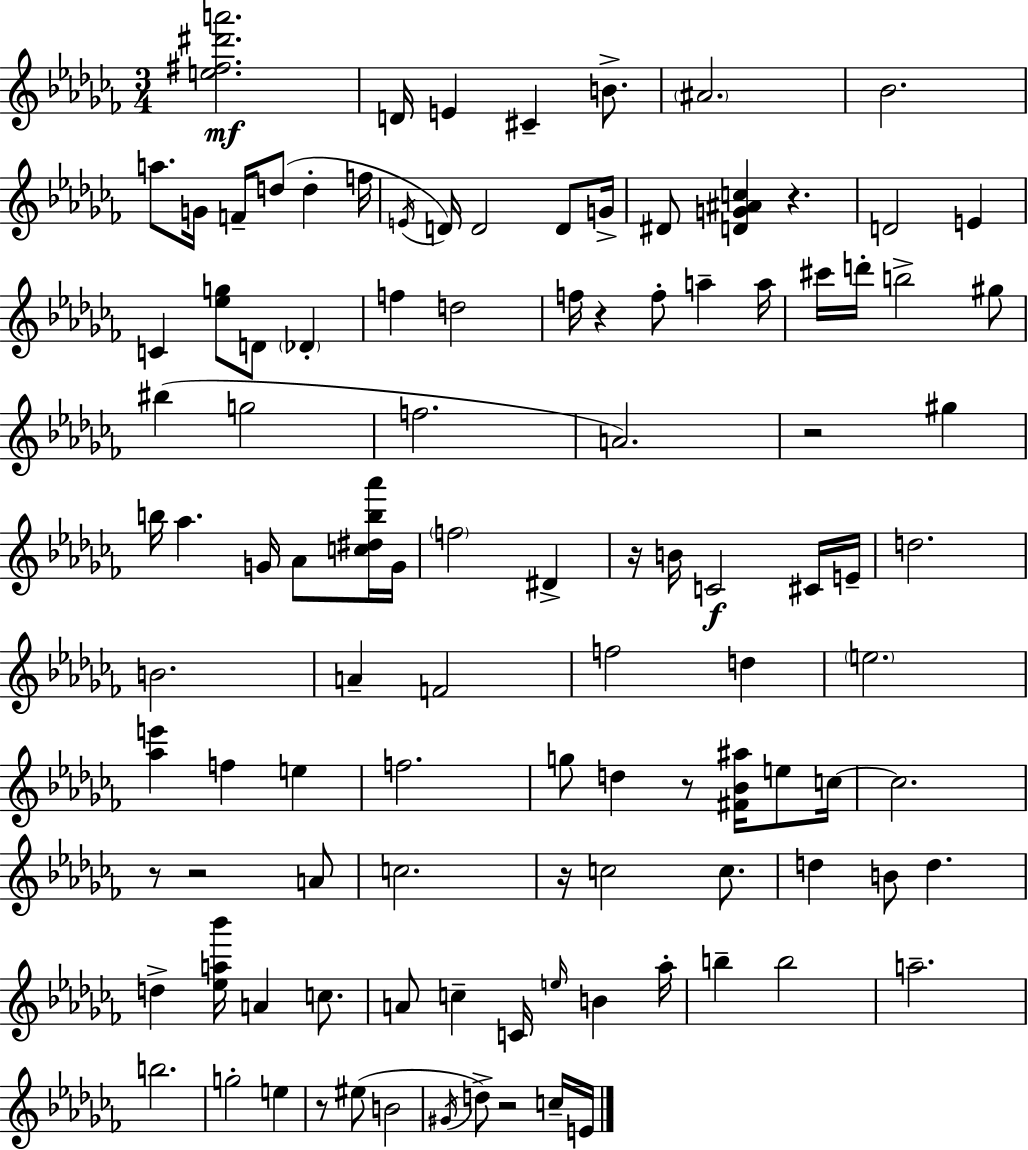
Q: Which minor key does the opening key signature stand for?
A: Ab minor